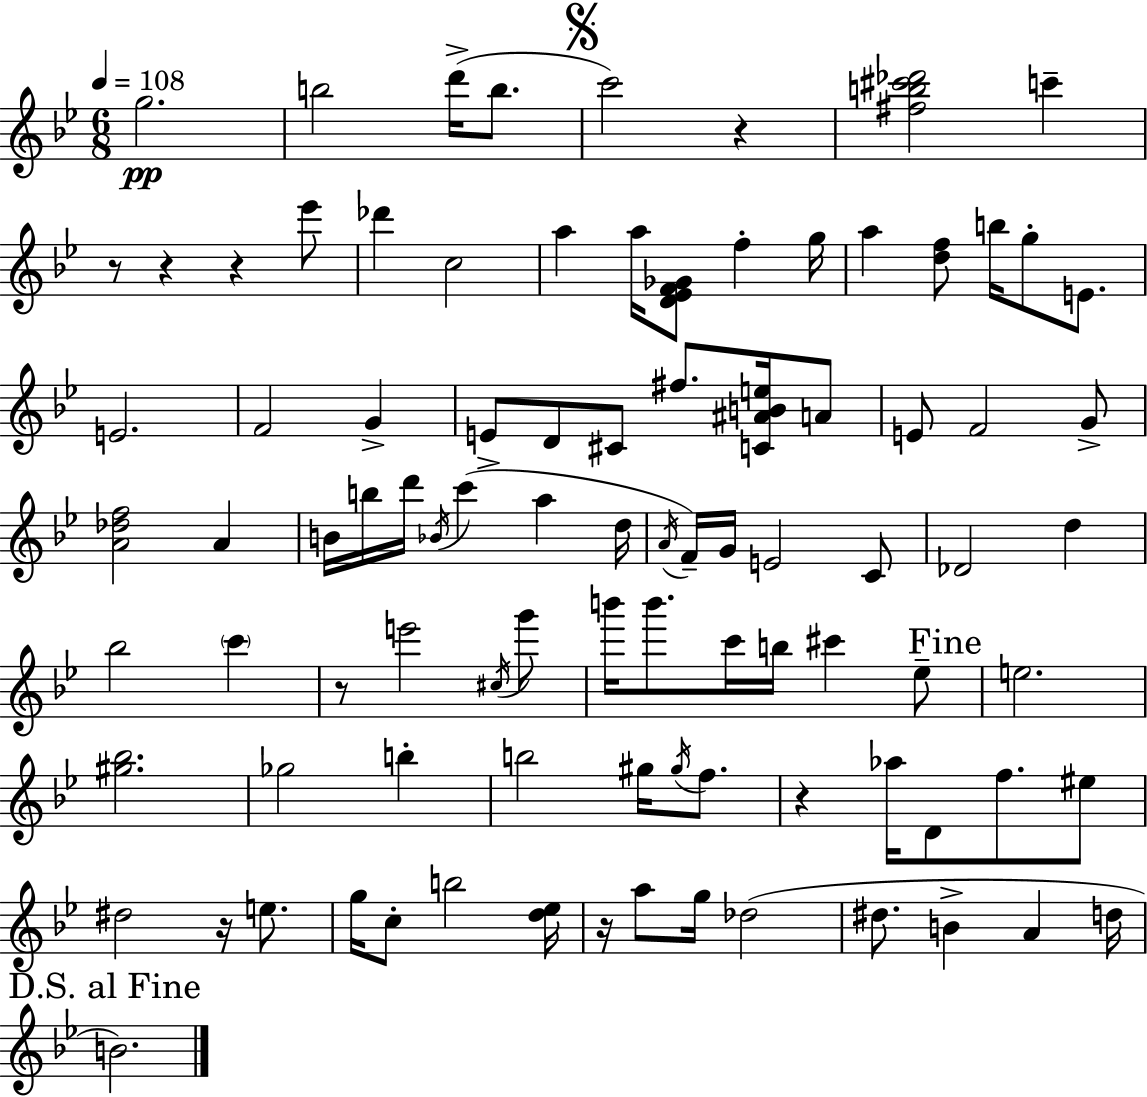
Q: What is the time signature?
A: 6/8